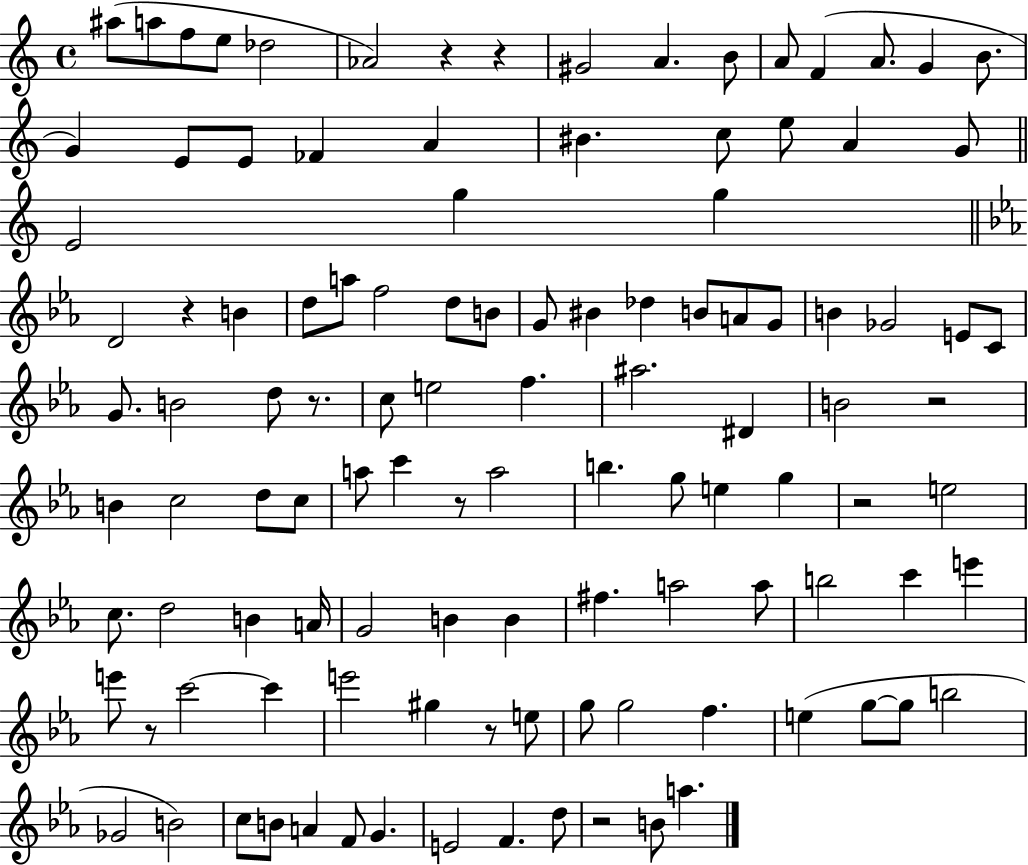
A#5/e A5/e F5/e E5/e Db5/h Ab4/h R/q R/q G#4/h A4/q. B4/e A4/e F4/q A4/e. G4/q B4/e. G4/q E4/e E4/e Fb4/q A4/q B#4/q. C5/e E5/e A4/q G4/e E4/h G5/q G5/q D4/h R/q B4/q D5/e A5/e F5/h D5/e B4/e G4/e B#4/q Db5/q B4/e A4/e G4/e B4/q Gb4/h E4/e C4/e G4/e. B4/h D5/e R/e. C5/e E5/h F5/q. A#5/h. D#4/q B4/h R/h B4/q C5/h D5/e C5/e A5/e C6/q R/e A5/h B5/q. G5/e E5/q G5/q R/h E5/h C5/e. D5/h B4/q A4/s G4/h B4/q B4/q F#5/q. A5/h A5/e B5/h C6/q E6/q E6/e R/e C6/h C6/q E6/h G#5/q R/e E5/e G5/e G5/h F5/q. E5/q G5/e G5/e B5/h Gb4/h B4/h C5/e B4/e A4/q F4/e G4/q. E4/h F4/q. D5/e R/h B4/e A5/q.